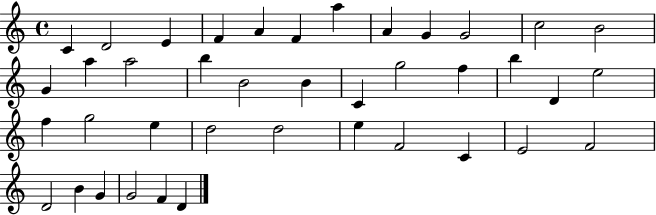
{
  \clef treble
  \time 4/4
  \defaultTimeSignature
  \key c \major
  c'4 d'2 e'4 | f'4 a'4 f'4 a''4 | a'4 g'4 g'2 | c''2 b'2 | \break g'4 a''4 a''2 | b''4 b'2 b'4 | c'4 g''2 f''4 | b''4 d'4 e''2 | \break f''4 g''2 e''4 | d''2 d''2 | e''4 f'2 c'4 | e'2 f'2 | \break d'2 b'4 g'4 | g'2 f'4 d'4 | \bar "|."
}